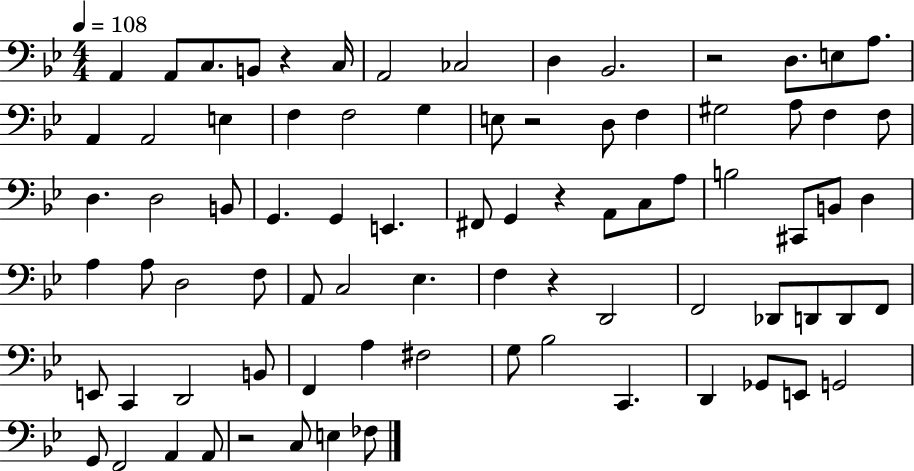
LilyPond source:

{
  \clef bass
  \numericTimeSignature
  \time 4/4
  \key bes \major
  \tempo 4 = 108
  a,4 a,8 c8. b,8 r4 c16 | a,2 ces2 | d4 bes,2. | r2 d8. e8 a8. | \break a,4 a,2 e4 | f4 f2 g4 | e8 r2 d8 f4 | gis2 a8 f4 f8 | \break d4. d2 b,8 | g,4. g,4 e,4. | fis,8 g,4 r4 a,8 c8 a8 | b2 cis,8 b,8 d4 | \break a4 a8 d2 f8 | a,8 c2 ees4. | f4 r4 d,2 | f,2 des,8 d,8 d,8 f,8 | \break e,8 c,4 d,2 b,8 | f,4 a4 fis2 | g8 bes2 c,4. | d,4 ges,8 e,8 g,2 | \break g,8 f,2 a,4 a,8 | r2 c8 e4 fes8 | \bar "|."
}